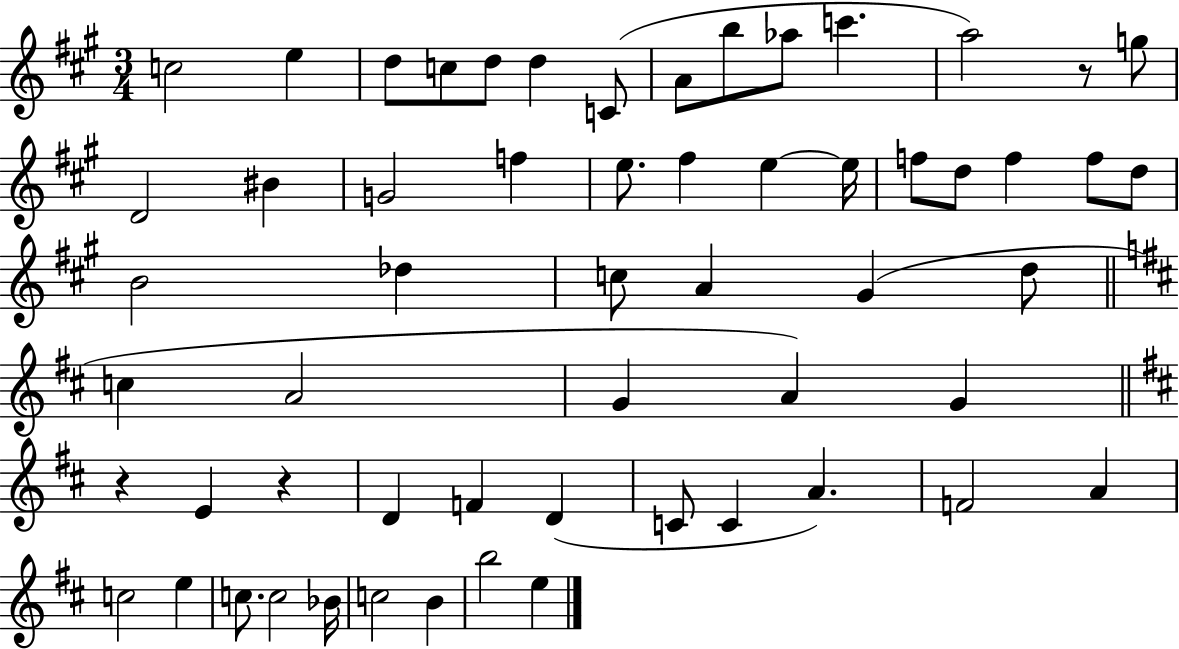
X:1
T:
M:3/4
L:1/8
K:A
=c4 e2 | d =c d d2 (=C | A b _a =c'3 | a4) z =g |
D4 ^B2 | =G4 =f2 | e3/2 f2 e2- e/2 | =f d =f2 =f d |
B4 _d2 | =c A2 (G2 d ||
K:Bm
=c2 A4 | G2 A2) G2 ||
K:D
z2 E2 z2 | D2 =F2 (D2 | =C =C2 A3) | =F4 A2 |
=c4 e2 | =c3/2 =c4 _B/2 | =c4 B2 | b4 e2 |]